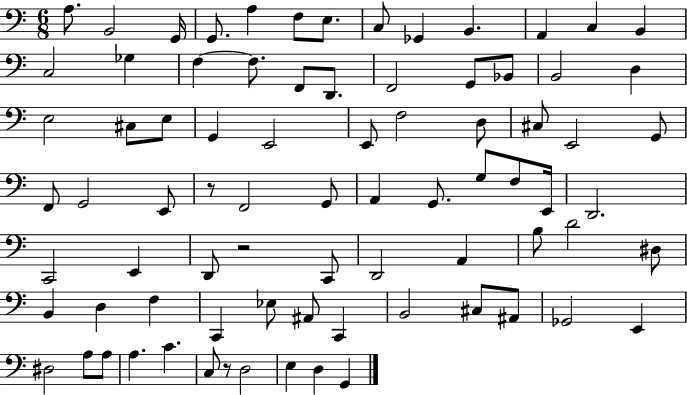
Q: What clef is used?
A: bass